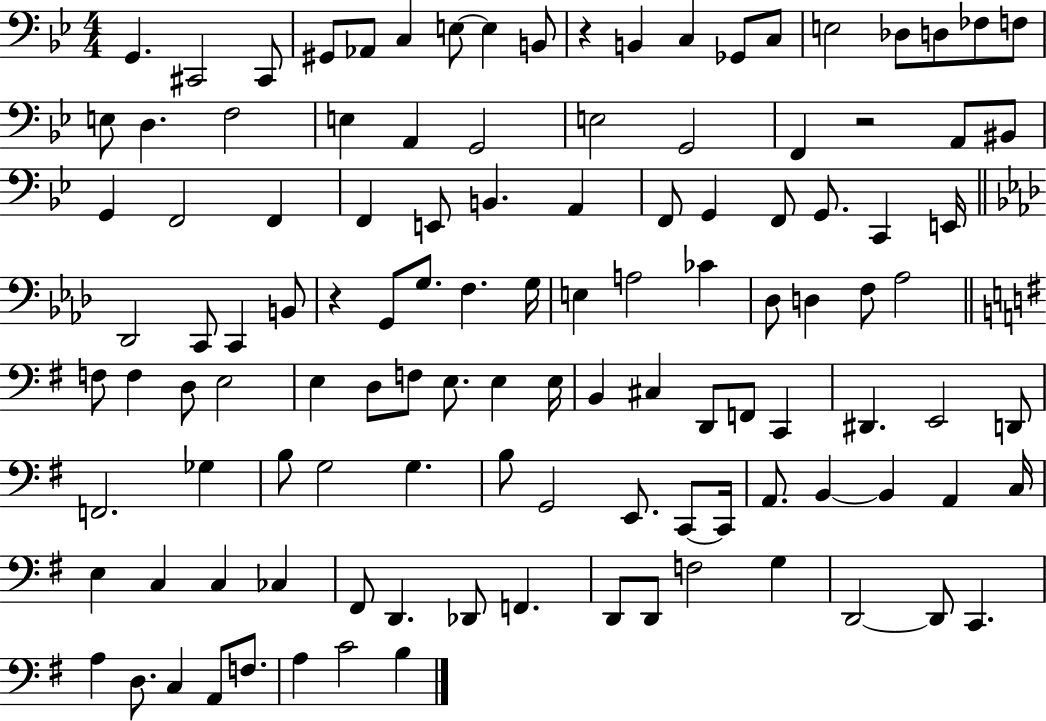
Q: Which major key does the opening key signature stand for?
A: Bb major